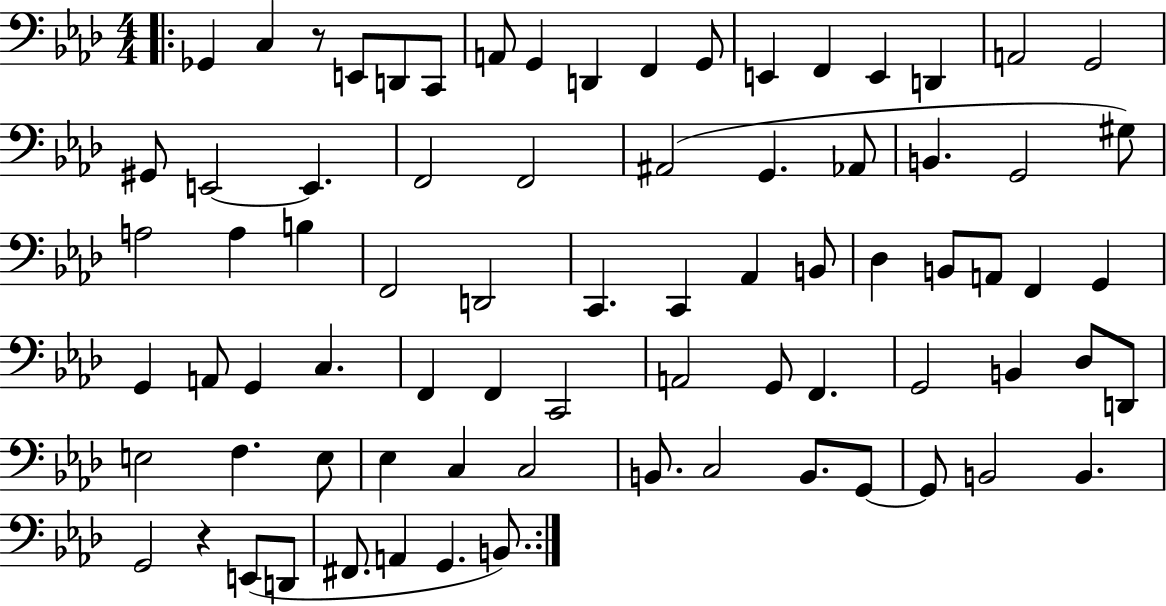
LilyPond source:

{
  \clef bass
  \numericTimeSignature
  \time 4/4
  \key aes \major
  \repeat volta 2 { \bar ".|:" ges,4 c4 r8 e,8 d,8 c,8 | a,8 g,4 d,4 f,4 g,8 | e,4 f,4 e,4 d,4 | a,2 g,2 | \break gis,8 e,2~ e,4. | f,2 f,2 | ais,2( g,4. aes,8 | b,4. g,2 gis8) | \break a2 a4 b4 | f,2 d,2 | c,4. c,4 aes,4 b,8 | des4 b,8 a,8 f,4 g,4 | \break g,4 a,8 g,4 c4. | f,4 f,4 c,2 | a,2 g,8 f,4. | g,2 b,4 des8 d,8 | \break e2 f4. e8 | ees4 c4 c2 | b,8. c2 b,8. g,8~ | g,8 b,2 b,4. | \break g,2 r4 e,8( d,8 | fis,8. a,4 g,4. b,8.) | }
}